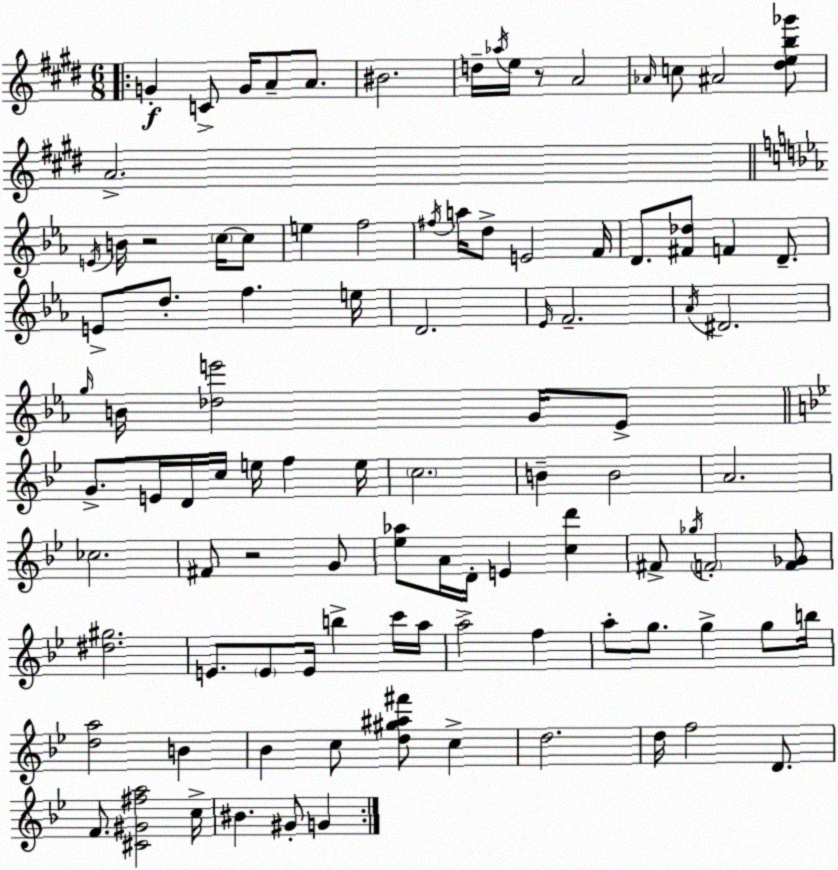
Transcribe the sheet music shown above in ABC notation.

X:1
T:
M:6/8
L:1/8
K:E
|: !f!.=G2 !accent!=C =G/2 !tenuto!A A3/2 | ^B6 | !tenuto!=d/2 {/_a/2} e/2 z =A4 | {_A/2} =c ^A4 [deb_g'] |
!accent!A6 ||
K:Eb
{/=E/2} =B/2 z4 c/2- c | =e2 f4 | {/^f/2} =a/2 !accent!d =E4 =F/2 | D3/2 [^F_d] =F2 !tenuto!=D3/2 |
!accent!=E .d3/2 f3 =e/2 | D6 | {E/2} !tenuto!F6 | {/A/2} ^D6 |
{g/2} =B/2 [_d=e']4 G/2 !accent!_E ||
K:Bb
!accent!G3/2 =E/2 D/2 c/2 =e/2 f2 =e/2 | c6 | !tenuto!=B2 =B4 | A6 |
_c6 | ^F z4 G | [e_a] =A/2 .D/2 =E2 [cd']2 | !accent!^F {/_g/2} .=F4 [=F_G] |
[^d^g]6 | =E3/2 =E =E/2 !accent!=b2 c'/2 a/2 | !accent!a4 f2 | .a g3/2 !accent!g2 g =b/2 |
[da]4 =B2 | B2 c [d^g^a^f'] !accent!c2 | d6 | d/2 f4 D3/2 |
F3/2 [^C^G^fa]4 !accent!=c/2 | ^B3 .^G =G2 :|